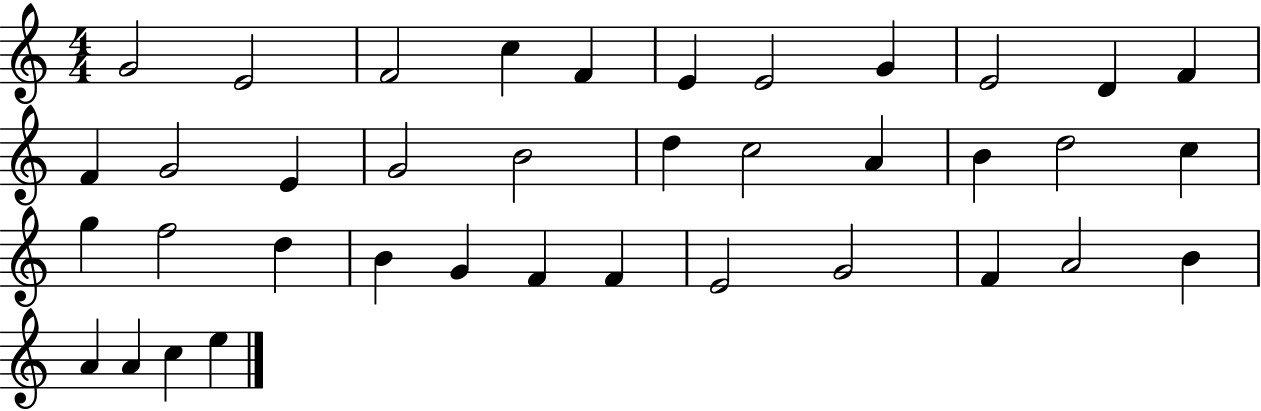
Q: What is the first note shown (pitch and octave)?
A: G4